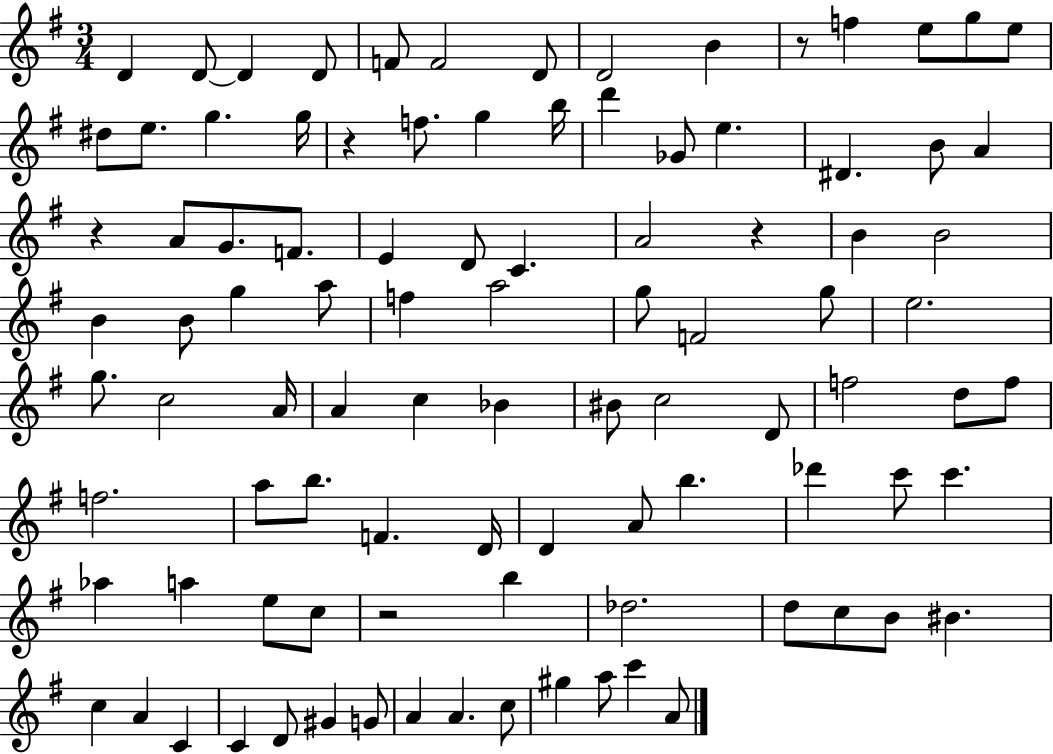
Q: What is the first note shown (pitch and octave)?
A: D4